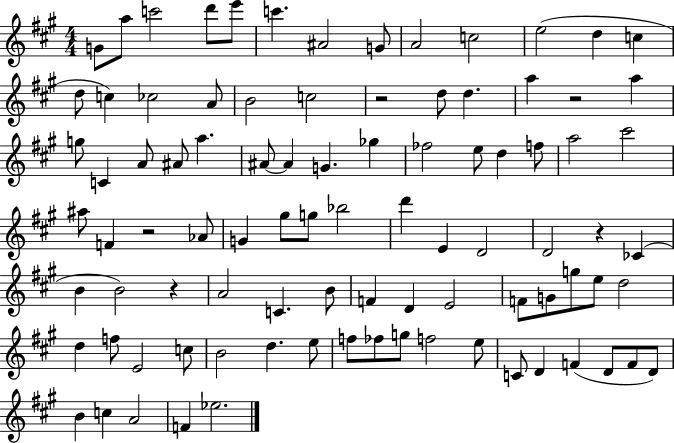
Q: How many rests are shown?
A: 5